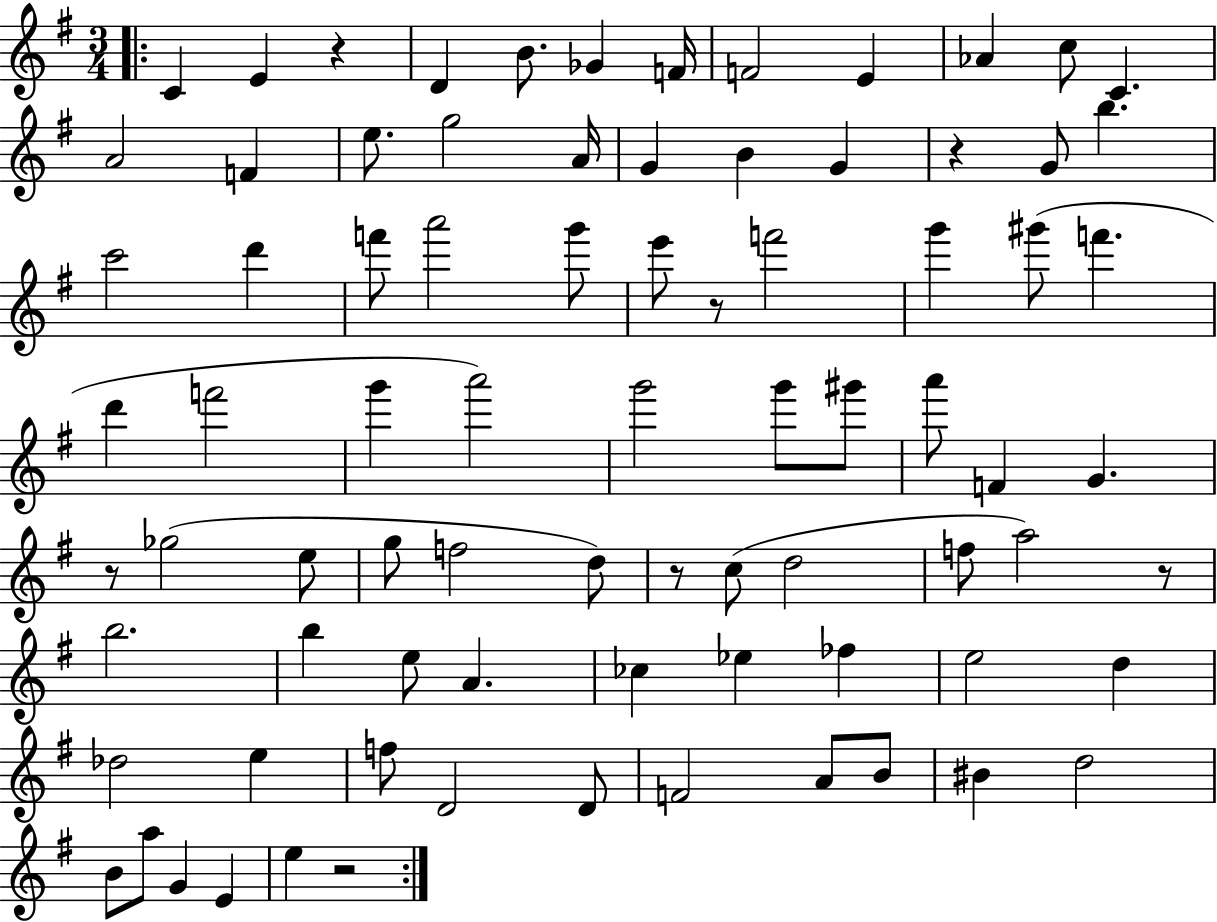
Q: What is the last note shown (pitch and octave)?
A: E5